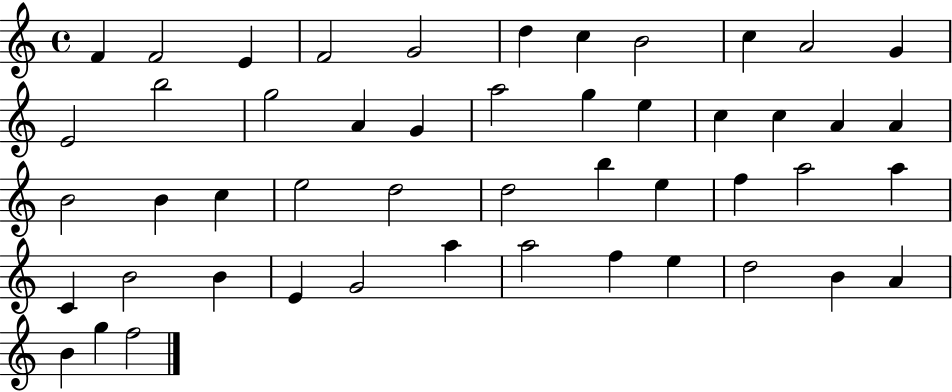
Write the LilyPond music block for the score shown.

{
  \clef treble
  \time 4/4
  \defaultTimeSignature
  \key c \major
  f'4 f'2 e'4 | f'2 g'2 | d''4 c''4 b'2 | c''4 a'2 g'4 | \break e'2 b''2 | g''2 a'4 g'4 | a''2 g''4 e''4 | c''4 c''4 a'4 a'4 | \break b'2 b'4 c''4 | e''2 d''2 | d''2 b''4 e''4 | f''4 a''2 a''4 | \break c'4 b'2 b'4 | e'4 g'2 a''4 | a''2 f''4 e''4 | d''2 b'4 a'4 | \break b'4 g''4 f''2 | \bar "|."
}